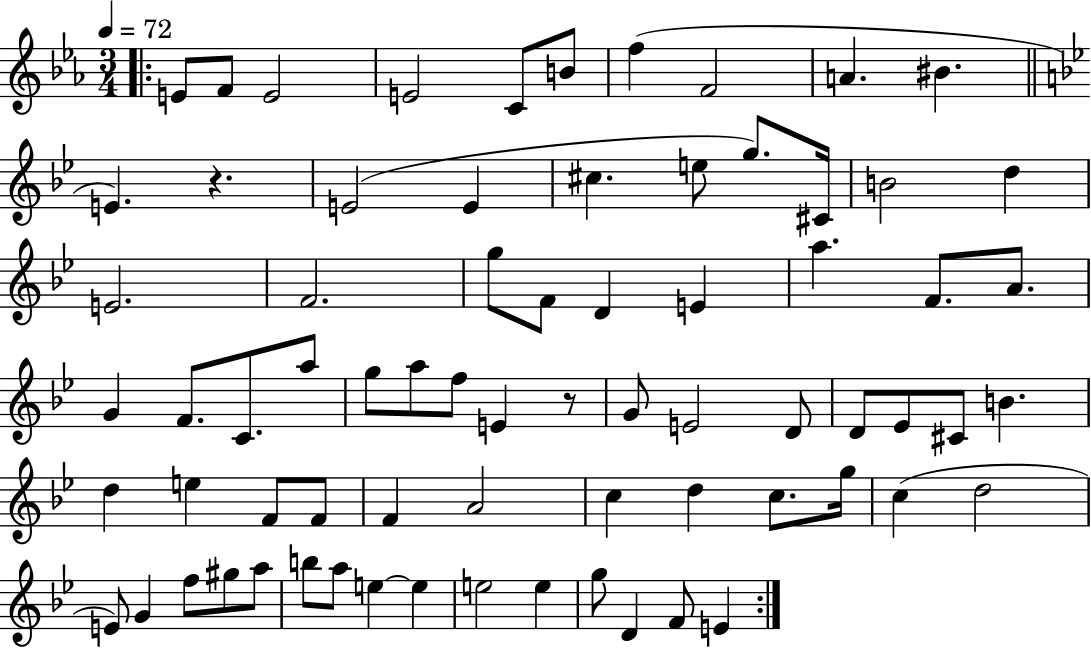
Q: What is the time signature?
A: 3/4